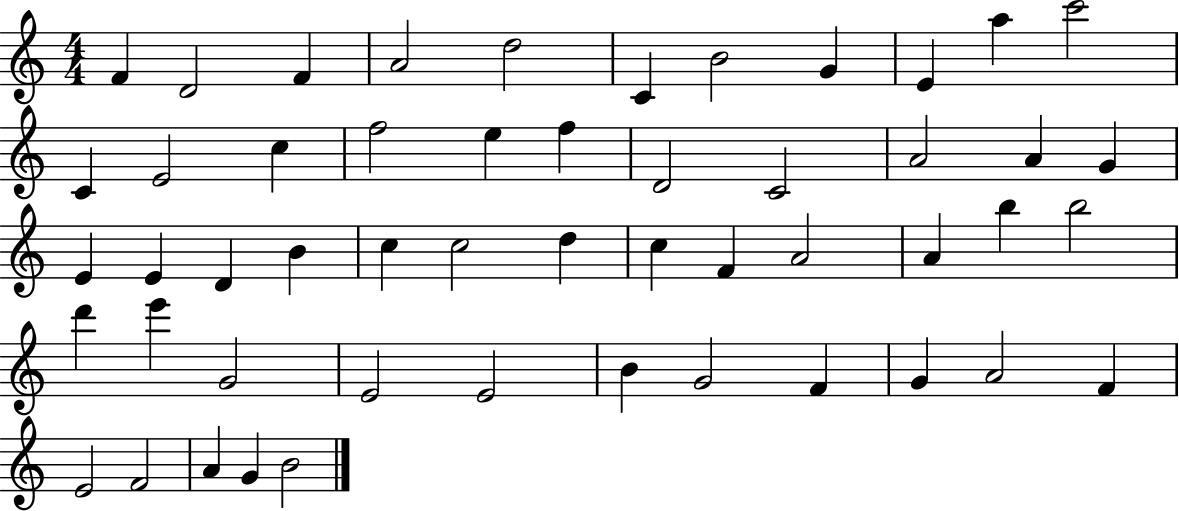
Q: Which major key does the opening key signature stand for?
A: C major